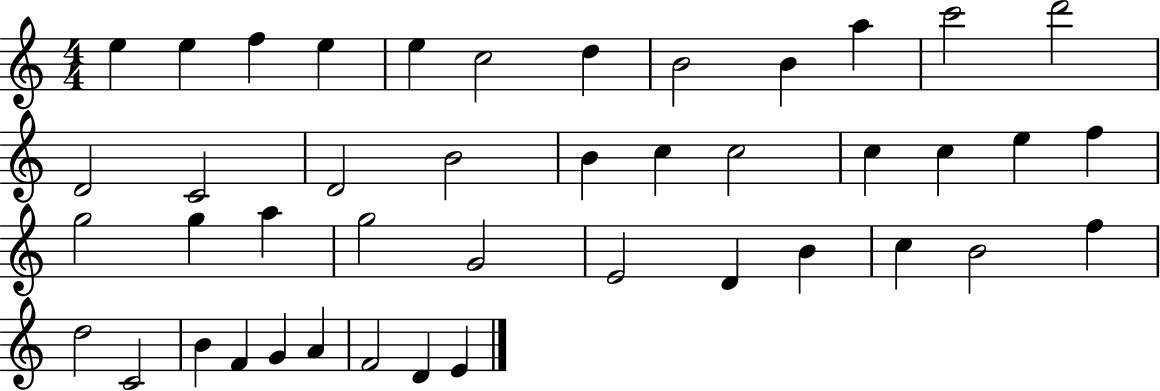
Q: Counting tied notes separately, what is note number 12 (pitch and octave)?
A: D6